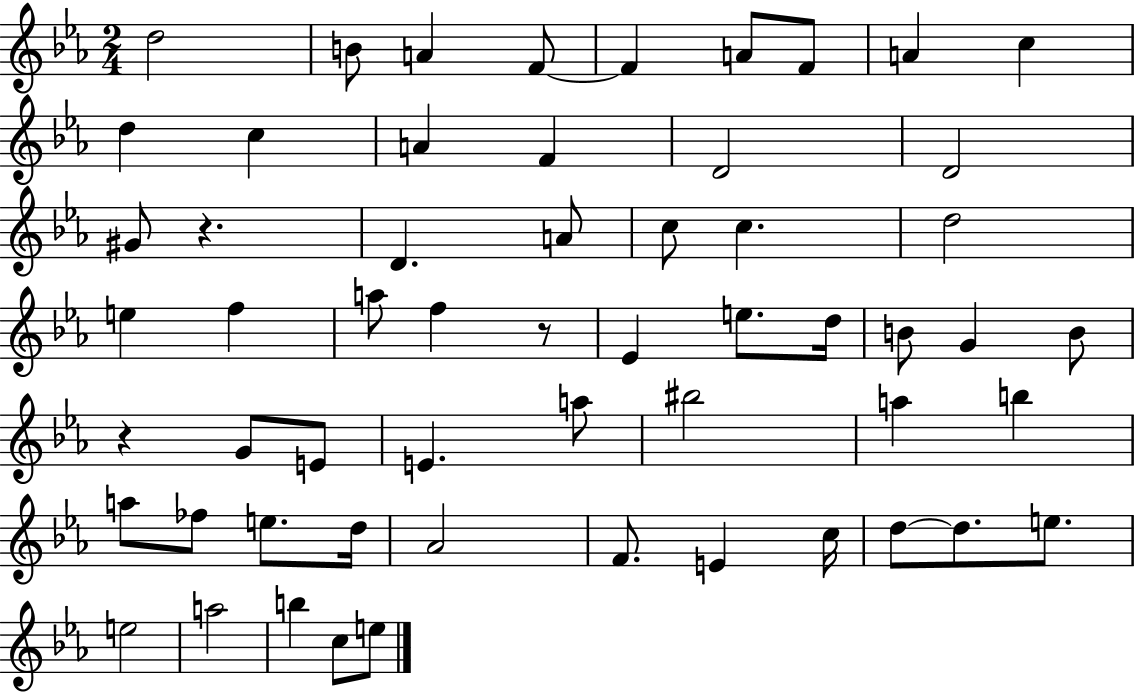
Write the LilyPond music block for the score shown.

{
  \clef treble
  \numericTimeSignature
  \time 2/4
  \key ees \major
  d''2 | b'8 a'4 f'8~ | f'4 a'8 f'8 | a'4 c''4 | \break d''4 c''4 | a'4 f'4 | d'2 | d'2 | \break gis'8 r4. | d'4. a'8 | c''8 c''4. | d''2 | \break e''4 f''4 | a''8 f''4 r8 | ees'4 e''8. d''16 | b'8 g'4 b'8 | \break r4 g'8 e'8 | e'4. a''8 | bis''2 | a''4 b''4 | \break a''8 fes''8 e''8. d''16 | aes'2 | f'8. e'4 c''16 | d''8~ d''8. e''8. | \break e''2 | a''2 | b''4 c''8 e''8 | \bar "|."
}